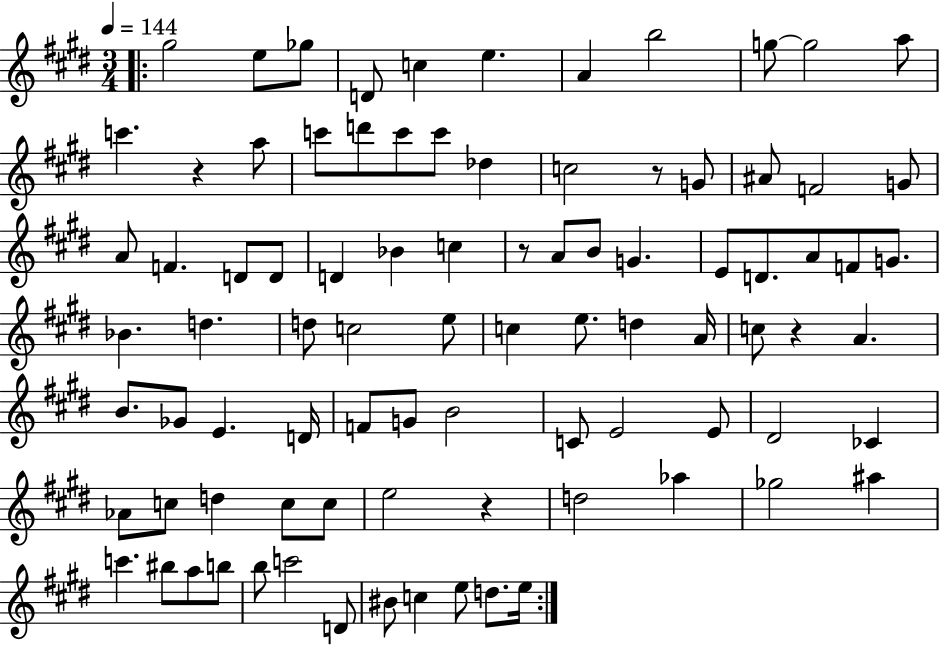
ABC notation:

X:1
T:
M:3/4
L:1/8
Q:1/4=144
K:E
|: g4 e _g | =D =c2 e3 | A2 b4 | =g- =g4 a |
=c'3 z2 a | =c' =d' =c' =c' _d2 | =c4 z =G | ^A =F4 =G |
A =F3 =D =D | =D2 _B2 =c2 | z A B =G3 | E =D3/2 A =F =G3/2 |
_B3 =d3 | =d =c4 e | =c2 e3/2 =d2 A/2 | =c z2 A3 |
B3/2 _G E3 =D/2 | =F =G B4 | =C E4 E | D4 _C2 |
_A =c =d2 =c =c | e4 z2 | =d4 _a2 | _g4 ^a2 |
=c'3 ^b a =b | b =c'4 =D | ^B =c2 e =d3/2 e/2 :|